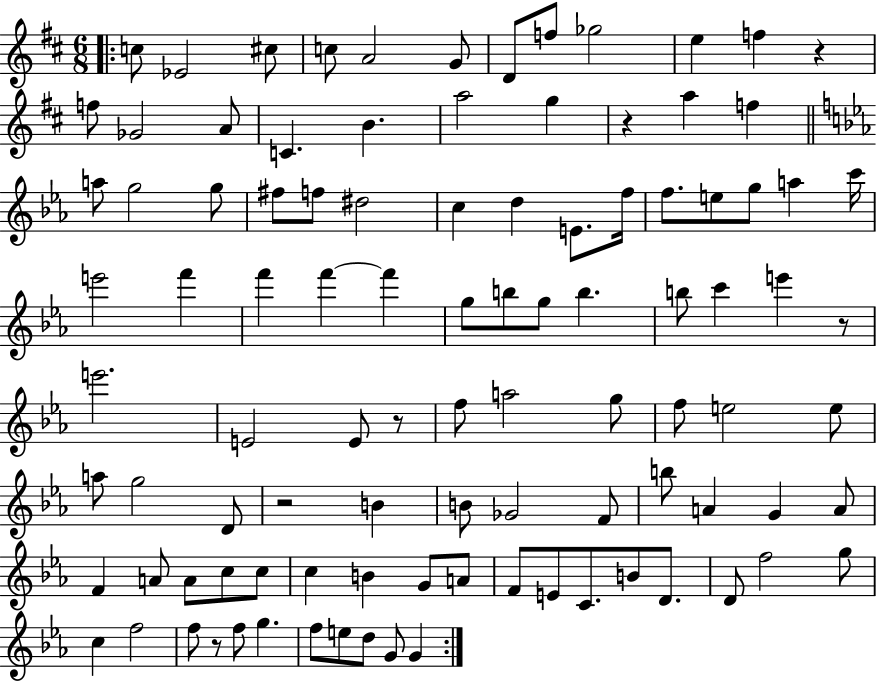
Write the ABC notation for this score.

X:1
T:
M:6/8
L:1/8
K:D
|: =c _E4 ^c | =c A4 G | D =f _g4 | e2 =f2 z2 |
=f _G4 A | =C3 B3 | a4 g2 | z2 a2 =f2 ||
K:Cm
=a g4 g | ^f =f ^d4 | c2 d2 =E3/2 f/2 | f3/2 =e g =a2 c'/2 |
=e'4 f'2 | f'2 f'2- f'2 | g =b g =b3 | =b c'2 =e'2 z |
=e'6 | =E4 =E z | f =a4 g | f =e4 =e |
=a g4 D | z4 =B2 | =B _G4 F | =b =A2 G2 =A |
F2 =A =A c c | c2 =B2 G =A | F =E C3/2 =B D3/2 | D f4 g |
c2 f4 | f z f g3 | f =e d G G2 :|